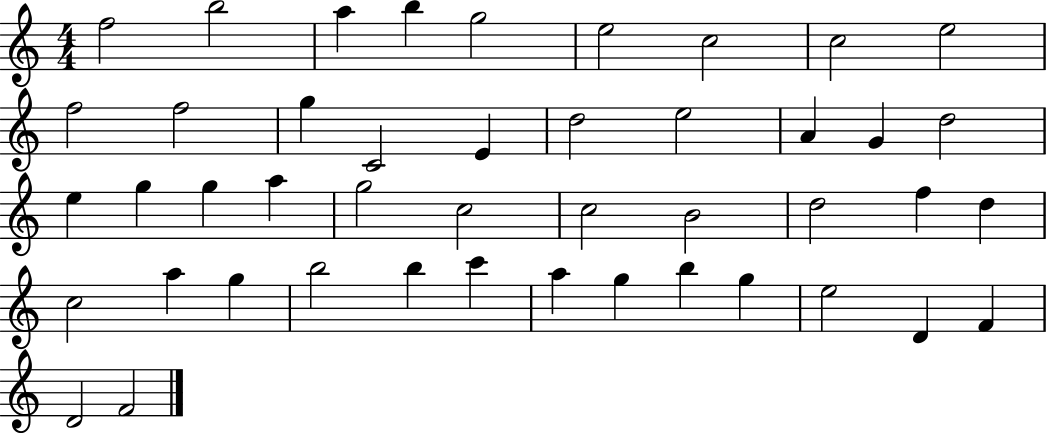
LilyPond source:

{
  \clef treble
  \numericTimeSignature
  \time 4/4
  \key c \major
  f''2 b''2 | a''4 b''4 g''2 | e''2 c''2 | c''2 e''2 | \break f''2 f''2 | g''4 c'2 e'4 | d''2 e''2 | a'4 g'4 d''2 | \break e''4 g''4 g''4 a''4 | g''2 c''2 | c''2 b'2 | d''2 f''4 d''4 | \break c''2 a''4 g''4 | b''2 b''4 c'''4 | a''4 g''4 b''4 g''4 | e''2 d'4 f'4 | \break d'2 f'2 | \bar "|."
}